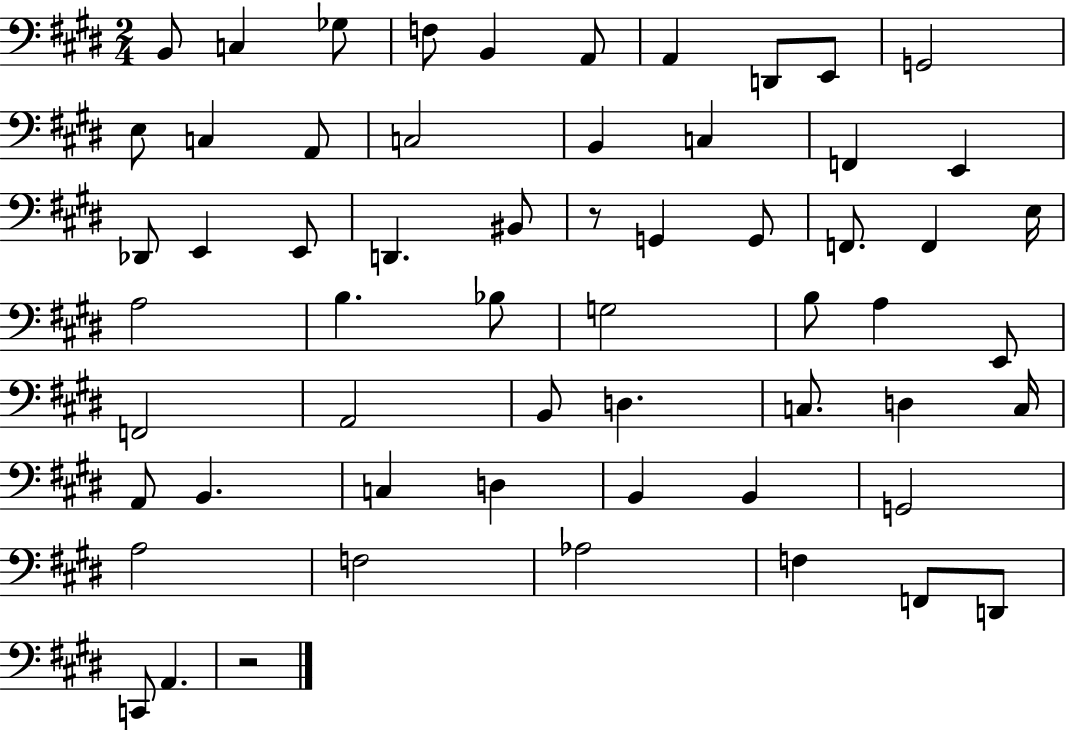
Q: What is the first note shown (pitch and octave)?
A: B2